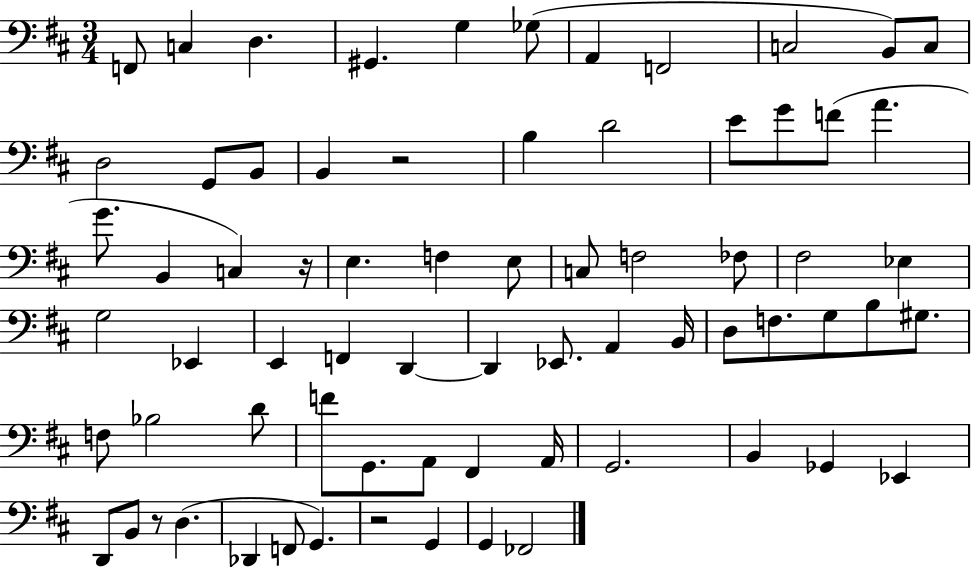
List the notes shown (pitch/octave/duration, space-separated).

F2/e C3/q D3/q. G#2/q. G3/q Gb3/e A2/q F2/h C3/h B2/e C3/e D3/h G2/e B2/e B2/q R/h B3/q D4/h E4/e G4/e F4/e A4/q. G4/e. B2/q C3/q R/s E3/q. F3/q E3/e C3/e F3/h Fb3/e F#3/h Eb3/q G3/h Eb2/q E2/q F2/q D2/q D2/q Eb2/e. A2/q B2/s D3/e F3/e. G3/e B3/e G#3/e. F3/e Bb3/h D4/e F4/e G2/e. A2/e F#2/q A2/s G2/h. B2/q Gb2/q Eb2/q D2/e B2/e R/e D3/q. Db2/q F2/e G2/q. R/h G2/q G2/q Fb2/h